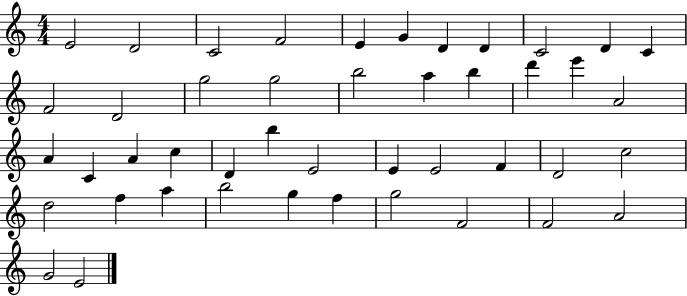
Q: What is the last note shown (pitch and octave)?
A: E4